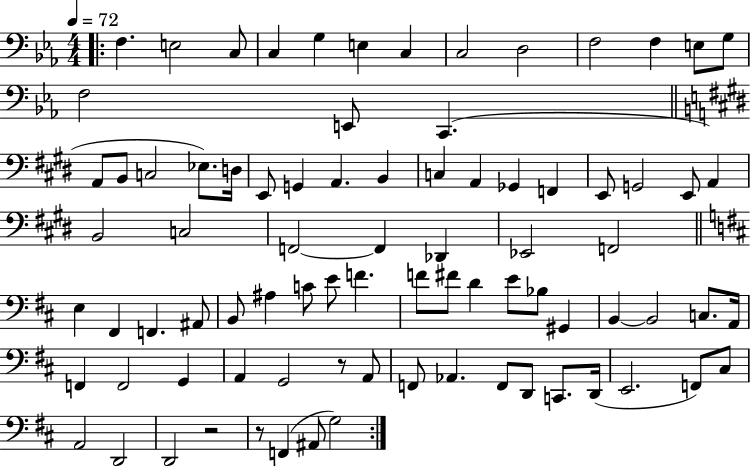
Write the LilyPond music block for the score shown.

{
  \clef bass
  \numericTimeSignature
  \time 4/4
  \key ees \major
  \tempo 4 = 72
  \repeat volta 2 { \bar ".|:" f4. e2 c8 | c4 g4 e4 c4 | c2 d2 | f2 f4 e8 g8 | \break f2 e,8 c,4.( | \bar "||" \break \key e \major a,8 b,8 c2 ees8.) d16 | e,8 g,4 a,4. b,4 | c4 a,4 ges,4 f,4 | e,8 g,2 e,8 a,4 | \break b,2 c2 | f,2~ f,4 des,4 | ees,2 f,2 | \bar "||" \break \key d \major e4 fis,4 f,4. ais,8 | b,8 ais4 c'8 e'8 f'4. | f'8 fis'8 d'4 e'8 bes8 gis,4 | b,4~ b,2 c8. a,16 | \break f,4 f,2 g,4 | a,4 g,2 r8 a,8 | f,8 aes,4. f,8 d,8 c,8. d,16( | e,2. f,8) cis8 | \break a,2 d,2 | d,2 r2 | r8 f,4( ais,8 g2) | }
}